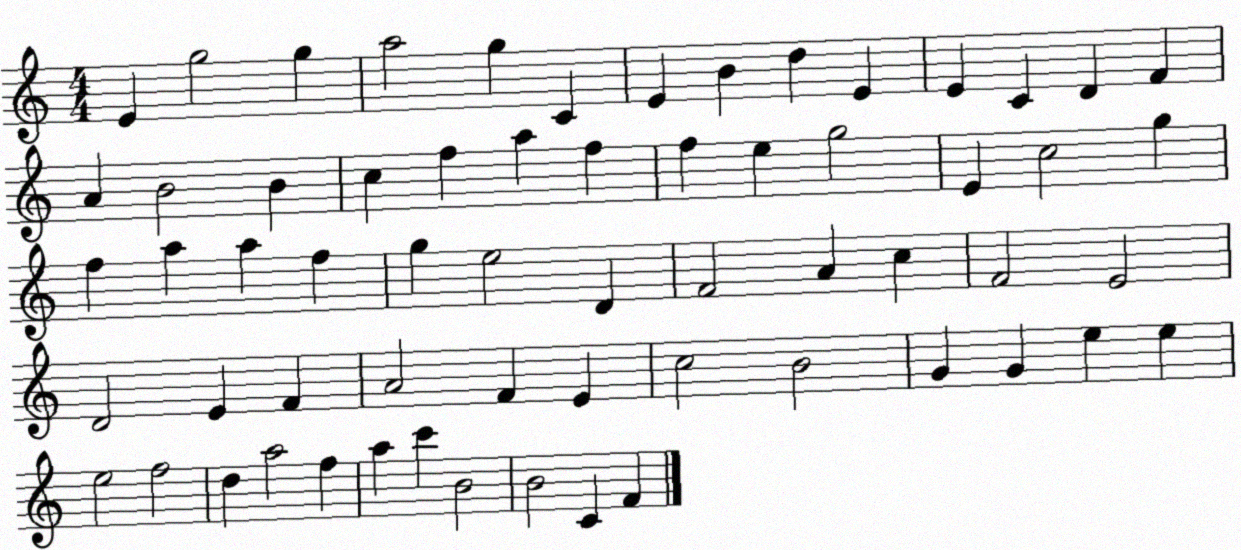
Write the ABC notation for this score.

X:1
T:
M:4/4
L:1/8
K:C
E2 g4 g2 | a4 g2 C2 | E2 B2 d2 E2 | E2 C2 D2 F2 |
A2 B4 B2 | c2 f2 a2 f2 | f2 e2 g4 | E2 c4 g2 |
f2 a2 a2 f2 | g2 e4 D2 | F4 A2 c2 | F4 E4 |
D4 E2 F2 | A4 F2 E2 | c4 B4 | G2 G2 e2 e2 |
e4 f4 | d2 a4 f2 | a2 c'2 B4 | B4 C2 F2 |]